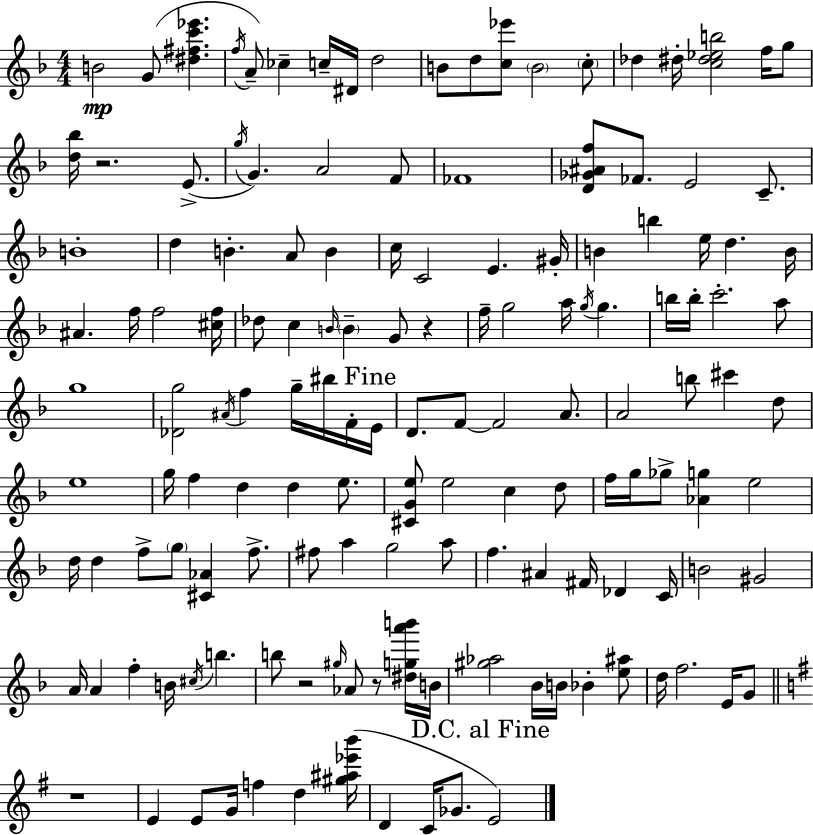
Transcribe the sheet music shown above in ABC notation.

X:1
T:
M:4/4
L:1/8
K:Dm
!mp!=B4 (G [^d^fc'_e']3 | {/f/2} !tenuto!A) !tenuto!_c2 !tenuto!=c/2 ^D/2 =d4 | =B d [c_e'] =B4 .c | _d2 .^d/2 [c^d_e=b]4 f/2 g |
[db]/2 z6 (!accent!E3/2 | {/g/2} G3) A4 F | _F8 | [D_G^Af] _F3/2 E4 !tenuto!C3/2 |
.=B8 | d2 .=B3 A =B2 | c/2 C4 E3 .^G/2 | =B2 =b2 e/2 d3 =B/2 |
^A3 f/2 f4 [^cf]/2 | _d c2 {=B/2} !tenuto!=B2 G z2 | !tenuto!f/2 g4 a/2 {/g/2} g3 | =b/2 .=b/2 .c'6 a |
g8 | [_Dg]4 {/^A/2} f2 !tenuto!g/2 ^b/2 .F/2 E/2 "^Fine"| D3/2 F- F4 A3/2 | A4 =b ^c'2 d |
e8 | g/2 f2 d2 d2 e3/2 | [^CGe] e4 =c2 d | f/2 g/2 !accent!_g [_A=g]2 e4 |
d/2 d2 !accent!f g [^C_A]2 !accent!f3/2 | ^f a2 g4 a | f3 ^A2 ^F/2 _D2 C/2 | =B4 ^G4 |
A/2 A2 .f2 =B/2 {/^c/2} =b3 | =b z4 {^g/2} _A z [^d=g=a'=b']/2 =B/2 | [^g_a]4 B/2 =B/2 ._B2 [e^a] | d/2 f6 E/2 G ||
K:Em
z8 | E2 E G/2 =f2 d2 ([^g^a_e'b']/2 | D2 C/2 _G3/2 E4) "^D.C. al Fine"|]